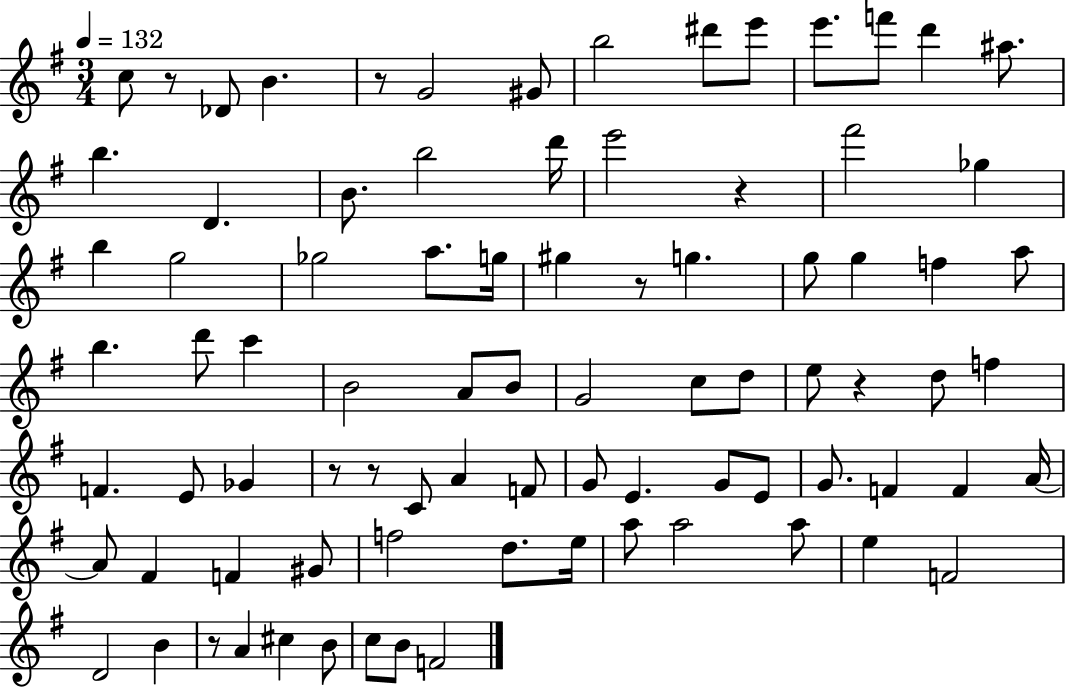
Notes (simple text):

C5/e R/e Db4/e B4/q. R/e G4/h G#4/e B5/h D#6/e E6/e E6/e. F6/e D6/q A#5/e. B5/q. D4/q. B4/e. B5/h D6/s E6/h R/q F#6/h Gb5/q B5/q G5/h Gb5/h A5/e. G5/s G#5/q R/e G5/q. G5/e G5/q F5/q A5/e B5/q. D6/e C6/q B4/h A4/e B4/e G4/h C5/e D5/e E5/e R/q D5/e F5/q F4/q. E4/e Gb4/q R/e R/e C4/e A4/q F4/e G4/e E4/q. G4/e E4/e G4/e. F4/q F4/q A4/s A4/e F#4/q F4/q G#4/e F5/h D5/e. E5/s A5/e A5/h A5/e E5/q F4/h D4/h B4/q R/e A4/q C#5/q B4/e C5/e B4/e F4/h